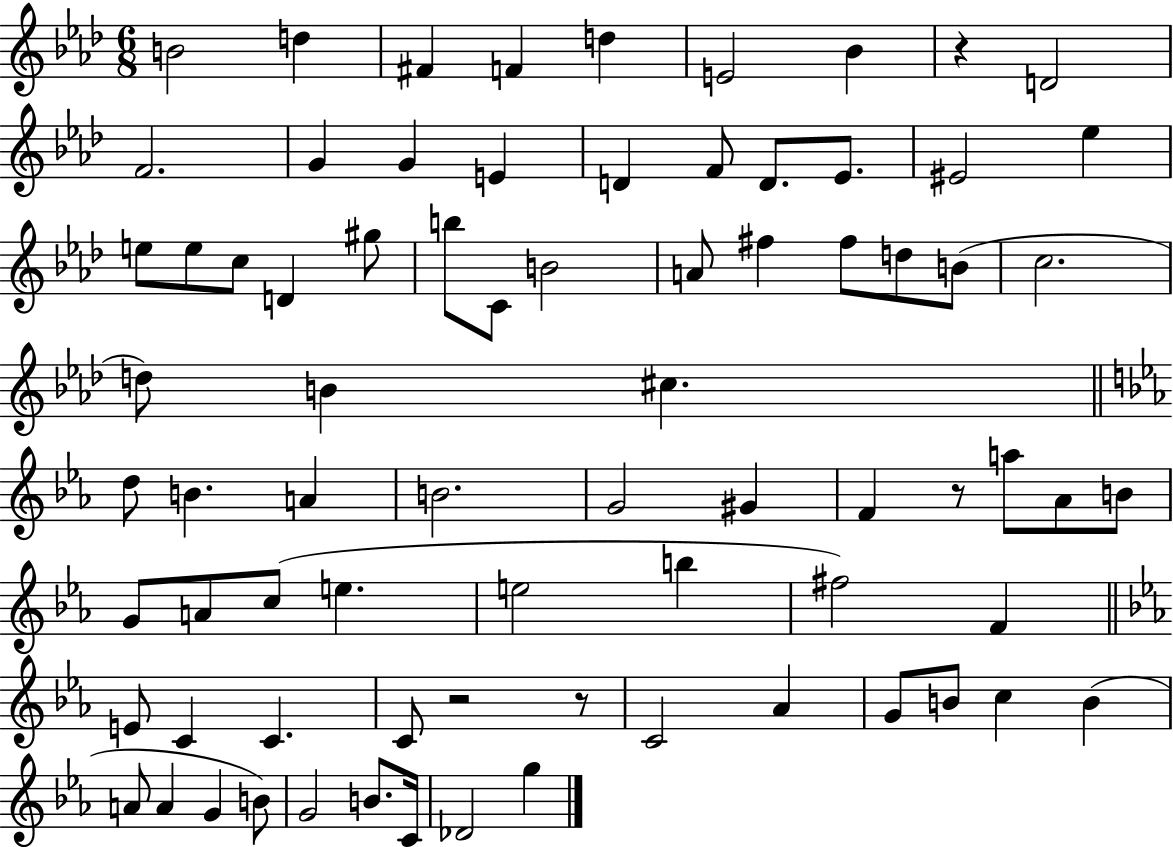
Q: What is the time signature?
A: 6/8